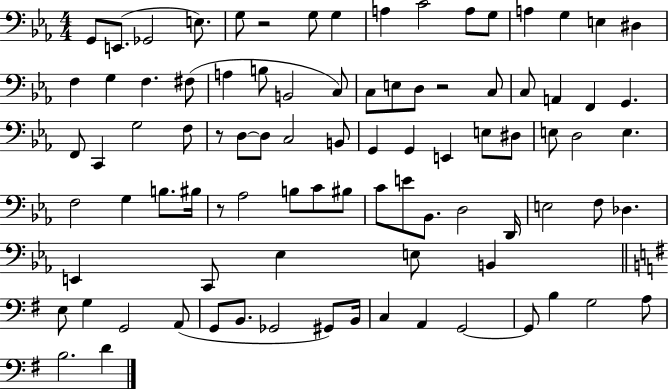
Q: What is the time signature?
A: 4/4